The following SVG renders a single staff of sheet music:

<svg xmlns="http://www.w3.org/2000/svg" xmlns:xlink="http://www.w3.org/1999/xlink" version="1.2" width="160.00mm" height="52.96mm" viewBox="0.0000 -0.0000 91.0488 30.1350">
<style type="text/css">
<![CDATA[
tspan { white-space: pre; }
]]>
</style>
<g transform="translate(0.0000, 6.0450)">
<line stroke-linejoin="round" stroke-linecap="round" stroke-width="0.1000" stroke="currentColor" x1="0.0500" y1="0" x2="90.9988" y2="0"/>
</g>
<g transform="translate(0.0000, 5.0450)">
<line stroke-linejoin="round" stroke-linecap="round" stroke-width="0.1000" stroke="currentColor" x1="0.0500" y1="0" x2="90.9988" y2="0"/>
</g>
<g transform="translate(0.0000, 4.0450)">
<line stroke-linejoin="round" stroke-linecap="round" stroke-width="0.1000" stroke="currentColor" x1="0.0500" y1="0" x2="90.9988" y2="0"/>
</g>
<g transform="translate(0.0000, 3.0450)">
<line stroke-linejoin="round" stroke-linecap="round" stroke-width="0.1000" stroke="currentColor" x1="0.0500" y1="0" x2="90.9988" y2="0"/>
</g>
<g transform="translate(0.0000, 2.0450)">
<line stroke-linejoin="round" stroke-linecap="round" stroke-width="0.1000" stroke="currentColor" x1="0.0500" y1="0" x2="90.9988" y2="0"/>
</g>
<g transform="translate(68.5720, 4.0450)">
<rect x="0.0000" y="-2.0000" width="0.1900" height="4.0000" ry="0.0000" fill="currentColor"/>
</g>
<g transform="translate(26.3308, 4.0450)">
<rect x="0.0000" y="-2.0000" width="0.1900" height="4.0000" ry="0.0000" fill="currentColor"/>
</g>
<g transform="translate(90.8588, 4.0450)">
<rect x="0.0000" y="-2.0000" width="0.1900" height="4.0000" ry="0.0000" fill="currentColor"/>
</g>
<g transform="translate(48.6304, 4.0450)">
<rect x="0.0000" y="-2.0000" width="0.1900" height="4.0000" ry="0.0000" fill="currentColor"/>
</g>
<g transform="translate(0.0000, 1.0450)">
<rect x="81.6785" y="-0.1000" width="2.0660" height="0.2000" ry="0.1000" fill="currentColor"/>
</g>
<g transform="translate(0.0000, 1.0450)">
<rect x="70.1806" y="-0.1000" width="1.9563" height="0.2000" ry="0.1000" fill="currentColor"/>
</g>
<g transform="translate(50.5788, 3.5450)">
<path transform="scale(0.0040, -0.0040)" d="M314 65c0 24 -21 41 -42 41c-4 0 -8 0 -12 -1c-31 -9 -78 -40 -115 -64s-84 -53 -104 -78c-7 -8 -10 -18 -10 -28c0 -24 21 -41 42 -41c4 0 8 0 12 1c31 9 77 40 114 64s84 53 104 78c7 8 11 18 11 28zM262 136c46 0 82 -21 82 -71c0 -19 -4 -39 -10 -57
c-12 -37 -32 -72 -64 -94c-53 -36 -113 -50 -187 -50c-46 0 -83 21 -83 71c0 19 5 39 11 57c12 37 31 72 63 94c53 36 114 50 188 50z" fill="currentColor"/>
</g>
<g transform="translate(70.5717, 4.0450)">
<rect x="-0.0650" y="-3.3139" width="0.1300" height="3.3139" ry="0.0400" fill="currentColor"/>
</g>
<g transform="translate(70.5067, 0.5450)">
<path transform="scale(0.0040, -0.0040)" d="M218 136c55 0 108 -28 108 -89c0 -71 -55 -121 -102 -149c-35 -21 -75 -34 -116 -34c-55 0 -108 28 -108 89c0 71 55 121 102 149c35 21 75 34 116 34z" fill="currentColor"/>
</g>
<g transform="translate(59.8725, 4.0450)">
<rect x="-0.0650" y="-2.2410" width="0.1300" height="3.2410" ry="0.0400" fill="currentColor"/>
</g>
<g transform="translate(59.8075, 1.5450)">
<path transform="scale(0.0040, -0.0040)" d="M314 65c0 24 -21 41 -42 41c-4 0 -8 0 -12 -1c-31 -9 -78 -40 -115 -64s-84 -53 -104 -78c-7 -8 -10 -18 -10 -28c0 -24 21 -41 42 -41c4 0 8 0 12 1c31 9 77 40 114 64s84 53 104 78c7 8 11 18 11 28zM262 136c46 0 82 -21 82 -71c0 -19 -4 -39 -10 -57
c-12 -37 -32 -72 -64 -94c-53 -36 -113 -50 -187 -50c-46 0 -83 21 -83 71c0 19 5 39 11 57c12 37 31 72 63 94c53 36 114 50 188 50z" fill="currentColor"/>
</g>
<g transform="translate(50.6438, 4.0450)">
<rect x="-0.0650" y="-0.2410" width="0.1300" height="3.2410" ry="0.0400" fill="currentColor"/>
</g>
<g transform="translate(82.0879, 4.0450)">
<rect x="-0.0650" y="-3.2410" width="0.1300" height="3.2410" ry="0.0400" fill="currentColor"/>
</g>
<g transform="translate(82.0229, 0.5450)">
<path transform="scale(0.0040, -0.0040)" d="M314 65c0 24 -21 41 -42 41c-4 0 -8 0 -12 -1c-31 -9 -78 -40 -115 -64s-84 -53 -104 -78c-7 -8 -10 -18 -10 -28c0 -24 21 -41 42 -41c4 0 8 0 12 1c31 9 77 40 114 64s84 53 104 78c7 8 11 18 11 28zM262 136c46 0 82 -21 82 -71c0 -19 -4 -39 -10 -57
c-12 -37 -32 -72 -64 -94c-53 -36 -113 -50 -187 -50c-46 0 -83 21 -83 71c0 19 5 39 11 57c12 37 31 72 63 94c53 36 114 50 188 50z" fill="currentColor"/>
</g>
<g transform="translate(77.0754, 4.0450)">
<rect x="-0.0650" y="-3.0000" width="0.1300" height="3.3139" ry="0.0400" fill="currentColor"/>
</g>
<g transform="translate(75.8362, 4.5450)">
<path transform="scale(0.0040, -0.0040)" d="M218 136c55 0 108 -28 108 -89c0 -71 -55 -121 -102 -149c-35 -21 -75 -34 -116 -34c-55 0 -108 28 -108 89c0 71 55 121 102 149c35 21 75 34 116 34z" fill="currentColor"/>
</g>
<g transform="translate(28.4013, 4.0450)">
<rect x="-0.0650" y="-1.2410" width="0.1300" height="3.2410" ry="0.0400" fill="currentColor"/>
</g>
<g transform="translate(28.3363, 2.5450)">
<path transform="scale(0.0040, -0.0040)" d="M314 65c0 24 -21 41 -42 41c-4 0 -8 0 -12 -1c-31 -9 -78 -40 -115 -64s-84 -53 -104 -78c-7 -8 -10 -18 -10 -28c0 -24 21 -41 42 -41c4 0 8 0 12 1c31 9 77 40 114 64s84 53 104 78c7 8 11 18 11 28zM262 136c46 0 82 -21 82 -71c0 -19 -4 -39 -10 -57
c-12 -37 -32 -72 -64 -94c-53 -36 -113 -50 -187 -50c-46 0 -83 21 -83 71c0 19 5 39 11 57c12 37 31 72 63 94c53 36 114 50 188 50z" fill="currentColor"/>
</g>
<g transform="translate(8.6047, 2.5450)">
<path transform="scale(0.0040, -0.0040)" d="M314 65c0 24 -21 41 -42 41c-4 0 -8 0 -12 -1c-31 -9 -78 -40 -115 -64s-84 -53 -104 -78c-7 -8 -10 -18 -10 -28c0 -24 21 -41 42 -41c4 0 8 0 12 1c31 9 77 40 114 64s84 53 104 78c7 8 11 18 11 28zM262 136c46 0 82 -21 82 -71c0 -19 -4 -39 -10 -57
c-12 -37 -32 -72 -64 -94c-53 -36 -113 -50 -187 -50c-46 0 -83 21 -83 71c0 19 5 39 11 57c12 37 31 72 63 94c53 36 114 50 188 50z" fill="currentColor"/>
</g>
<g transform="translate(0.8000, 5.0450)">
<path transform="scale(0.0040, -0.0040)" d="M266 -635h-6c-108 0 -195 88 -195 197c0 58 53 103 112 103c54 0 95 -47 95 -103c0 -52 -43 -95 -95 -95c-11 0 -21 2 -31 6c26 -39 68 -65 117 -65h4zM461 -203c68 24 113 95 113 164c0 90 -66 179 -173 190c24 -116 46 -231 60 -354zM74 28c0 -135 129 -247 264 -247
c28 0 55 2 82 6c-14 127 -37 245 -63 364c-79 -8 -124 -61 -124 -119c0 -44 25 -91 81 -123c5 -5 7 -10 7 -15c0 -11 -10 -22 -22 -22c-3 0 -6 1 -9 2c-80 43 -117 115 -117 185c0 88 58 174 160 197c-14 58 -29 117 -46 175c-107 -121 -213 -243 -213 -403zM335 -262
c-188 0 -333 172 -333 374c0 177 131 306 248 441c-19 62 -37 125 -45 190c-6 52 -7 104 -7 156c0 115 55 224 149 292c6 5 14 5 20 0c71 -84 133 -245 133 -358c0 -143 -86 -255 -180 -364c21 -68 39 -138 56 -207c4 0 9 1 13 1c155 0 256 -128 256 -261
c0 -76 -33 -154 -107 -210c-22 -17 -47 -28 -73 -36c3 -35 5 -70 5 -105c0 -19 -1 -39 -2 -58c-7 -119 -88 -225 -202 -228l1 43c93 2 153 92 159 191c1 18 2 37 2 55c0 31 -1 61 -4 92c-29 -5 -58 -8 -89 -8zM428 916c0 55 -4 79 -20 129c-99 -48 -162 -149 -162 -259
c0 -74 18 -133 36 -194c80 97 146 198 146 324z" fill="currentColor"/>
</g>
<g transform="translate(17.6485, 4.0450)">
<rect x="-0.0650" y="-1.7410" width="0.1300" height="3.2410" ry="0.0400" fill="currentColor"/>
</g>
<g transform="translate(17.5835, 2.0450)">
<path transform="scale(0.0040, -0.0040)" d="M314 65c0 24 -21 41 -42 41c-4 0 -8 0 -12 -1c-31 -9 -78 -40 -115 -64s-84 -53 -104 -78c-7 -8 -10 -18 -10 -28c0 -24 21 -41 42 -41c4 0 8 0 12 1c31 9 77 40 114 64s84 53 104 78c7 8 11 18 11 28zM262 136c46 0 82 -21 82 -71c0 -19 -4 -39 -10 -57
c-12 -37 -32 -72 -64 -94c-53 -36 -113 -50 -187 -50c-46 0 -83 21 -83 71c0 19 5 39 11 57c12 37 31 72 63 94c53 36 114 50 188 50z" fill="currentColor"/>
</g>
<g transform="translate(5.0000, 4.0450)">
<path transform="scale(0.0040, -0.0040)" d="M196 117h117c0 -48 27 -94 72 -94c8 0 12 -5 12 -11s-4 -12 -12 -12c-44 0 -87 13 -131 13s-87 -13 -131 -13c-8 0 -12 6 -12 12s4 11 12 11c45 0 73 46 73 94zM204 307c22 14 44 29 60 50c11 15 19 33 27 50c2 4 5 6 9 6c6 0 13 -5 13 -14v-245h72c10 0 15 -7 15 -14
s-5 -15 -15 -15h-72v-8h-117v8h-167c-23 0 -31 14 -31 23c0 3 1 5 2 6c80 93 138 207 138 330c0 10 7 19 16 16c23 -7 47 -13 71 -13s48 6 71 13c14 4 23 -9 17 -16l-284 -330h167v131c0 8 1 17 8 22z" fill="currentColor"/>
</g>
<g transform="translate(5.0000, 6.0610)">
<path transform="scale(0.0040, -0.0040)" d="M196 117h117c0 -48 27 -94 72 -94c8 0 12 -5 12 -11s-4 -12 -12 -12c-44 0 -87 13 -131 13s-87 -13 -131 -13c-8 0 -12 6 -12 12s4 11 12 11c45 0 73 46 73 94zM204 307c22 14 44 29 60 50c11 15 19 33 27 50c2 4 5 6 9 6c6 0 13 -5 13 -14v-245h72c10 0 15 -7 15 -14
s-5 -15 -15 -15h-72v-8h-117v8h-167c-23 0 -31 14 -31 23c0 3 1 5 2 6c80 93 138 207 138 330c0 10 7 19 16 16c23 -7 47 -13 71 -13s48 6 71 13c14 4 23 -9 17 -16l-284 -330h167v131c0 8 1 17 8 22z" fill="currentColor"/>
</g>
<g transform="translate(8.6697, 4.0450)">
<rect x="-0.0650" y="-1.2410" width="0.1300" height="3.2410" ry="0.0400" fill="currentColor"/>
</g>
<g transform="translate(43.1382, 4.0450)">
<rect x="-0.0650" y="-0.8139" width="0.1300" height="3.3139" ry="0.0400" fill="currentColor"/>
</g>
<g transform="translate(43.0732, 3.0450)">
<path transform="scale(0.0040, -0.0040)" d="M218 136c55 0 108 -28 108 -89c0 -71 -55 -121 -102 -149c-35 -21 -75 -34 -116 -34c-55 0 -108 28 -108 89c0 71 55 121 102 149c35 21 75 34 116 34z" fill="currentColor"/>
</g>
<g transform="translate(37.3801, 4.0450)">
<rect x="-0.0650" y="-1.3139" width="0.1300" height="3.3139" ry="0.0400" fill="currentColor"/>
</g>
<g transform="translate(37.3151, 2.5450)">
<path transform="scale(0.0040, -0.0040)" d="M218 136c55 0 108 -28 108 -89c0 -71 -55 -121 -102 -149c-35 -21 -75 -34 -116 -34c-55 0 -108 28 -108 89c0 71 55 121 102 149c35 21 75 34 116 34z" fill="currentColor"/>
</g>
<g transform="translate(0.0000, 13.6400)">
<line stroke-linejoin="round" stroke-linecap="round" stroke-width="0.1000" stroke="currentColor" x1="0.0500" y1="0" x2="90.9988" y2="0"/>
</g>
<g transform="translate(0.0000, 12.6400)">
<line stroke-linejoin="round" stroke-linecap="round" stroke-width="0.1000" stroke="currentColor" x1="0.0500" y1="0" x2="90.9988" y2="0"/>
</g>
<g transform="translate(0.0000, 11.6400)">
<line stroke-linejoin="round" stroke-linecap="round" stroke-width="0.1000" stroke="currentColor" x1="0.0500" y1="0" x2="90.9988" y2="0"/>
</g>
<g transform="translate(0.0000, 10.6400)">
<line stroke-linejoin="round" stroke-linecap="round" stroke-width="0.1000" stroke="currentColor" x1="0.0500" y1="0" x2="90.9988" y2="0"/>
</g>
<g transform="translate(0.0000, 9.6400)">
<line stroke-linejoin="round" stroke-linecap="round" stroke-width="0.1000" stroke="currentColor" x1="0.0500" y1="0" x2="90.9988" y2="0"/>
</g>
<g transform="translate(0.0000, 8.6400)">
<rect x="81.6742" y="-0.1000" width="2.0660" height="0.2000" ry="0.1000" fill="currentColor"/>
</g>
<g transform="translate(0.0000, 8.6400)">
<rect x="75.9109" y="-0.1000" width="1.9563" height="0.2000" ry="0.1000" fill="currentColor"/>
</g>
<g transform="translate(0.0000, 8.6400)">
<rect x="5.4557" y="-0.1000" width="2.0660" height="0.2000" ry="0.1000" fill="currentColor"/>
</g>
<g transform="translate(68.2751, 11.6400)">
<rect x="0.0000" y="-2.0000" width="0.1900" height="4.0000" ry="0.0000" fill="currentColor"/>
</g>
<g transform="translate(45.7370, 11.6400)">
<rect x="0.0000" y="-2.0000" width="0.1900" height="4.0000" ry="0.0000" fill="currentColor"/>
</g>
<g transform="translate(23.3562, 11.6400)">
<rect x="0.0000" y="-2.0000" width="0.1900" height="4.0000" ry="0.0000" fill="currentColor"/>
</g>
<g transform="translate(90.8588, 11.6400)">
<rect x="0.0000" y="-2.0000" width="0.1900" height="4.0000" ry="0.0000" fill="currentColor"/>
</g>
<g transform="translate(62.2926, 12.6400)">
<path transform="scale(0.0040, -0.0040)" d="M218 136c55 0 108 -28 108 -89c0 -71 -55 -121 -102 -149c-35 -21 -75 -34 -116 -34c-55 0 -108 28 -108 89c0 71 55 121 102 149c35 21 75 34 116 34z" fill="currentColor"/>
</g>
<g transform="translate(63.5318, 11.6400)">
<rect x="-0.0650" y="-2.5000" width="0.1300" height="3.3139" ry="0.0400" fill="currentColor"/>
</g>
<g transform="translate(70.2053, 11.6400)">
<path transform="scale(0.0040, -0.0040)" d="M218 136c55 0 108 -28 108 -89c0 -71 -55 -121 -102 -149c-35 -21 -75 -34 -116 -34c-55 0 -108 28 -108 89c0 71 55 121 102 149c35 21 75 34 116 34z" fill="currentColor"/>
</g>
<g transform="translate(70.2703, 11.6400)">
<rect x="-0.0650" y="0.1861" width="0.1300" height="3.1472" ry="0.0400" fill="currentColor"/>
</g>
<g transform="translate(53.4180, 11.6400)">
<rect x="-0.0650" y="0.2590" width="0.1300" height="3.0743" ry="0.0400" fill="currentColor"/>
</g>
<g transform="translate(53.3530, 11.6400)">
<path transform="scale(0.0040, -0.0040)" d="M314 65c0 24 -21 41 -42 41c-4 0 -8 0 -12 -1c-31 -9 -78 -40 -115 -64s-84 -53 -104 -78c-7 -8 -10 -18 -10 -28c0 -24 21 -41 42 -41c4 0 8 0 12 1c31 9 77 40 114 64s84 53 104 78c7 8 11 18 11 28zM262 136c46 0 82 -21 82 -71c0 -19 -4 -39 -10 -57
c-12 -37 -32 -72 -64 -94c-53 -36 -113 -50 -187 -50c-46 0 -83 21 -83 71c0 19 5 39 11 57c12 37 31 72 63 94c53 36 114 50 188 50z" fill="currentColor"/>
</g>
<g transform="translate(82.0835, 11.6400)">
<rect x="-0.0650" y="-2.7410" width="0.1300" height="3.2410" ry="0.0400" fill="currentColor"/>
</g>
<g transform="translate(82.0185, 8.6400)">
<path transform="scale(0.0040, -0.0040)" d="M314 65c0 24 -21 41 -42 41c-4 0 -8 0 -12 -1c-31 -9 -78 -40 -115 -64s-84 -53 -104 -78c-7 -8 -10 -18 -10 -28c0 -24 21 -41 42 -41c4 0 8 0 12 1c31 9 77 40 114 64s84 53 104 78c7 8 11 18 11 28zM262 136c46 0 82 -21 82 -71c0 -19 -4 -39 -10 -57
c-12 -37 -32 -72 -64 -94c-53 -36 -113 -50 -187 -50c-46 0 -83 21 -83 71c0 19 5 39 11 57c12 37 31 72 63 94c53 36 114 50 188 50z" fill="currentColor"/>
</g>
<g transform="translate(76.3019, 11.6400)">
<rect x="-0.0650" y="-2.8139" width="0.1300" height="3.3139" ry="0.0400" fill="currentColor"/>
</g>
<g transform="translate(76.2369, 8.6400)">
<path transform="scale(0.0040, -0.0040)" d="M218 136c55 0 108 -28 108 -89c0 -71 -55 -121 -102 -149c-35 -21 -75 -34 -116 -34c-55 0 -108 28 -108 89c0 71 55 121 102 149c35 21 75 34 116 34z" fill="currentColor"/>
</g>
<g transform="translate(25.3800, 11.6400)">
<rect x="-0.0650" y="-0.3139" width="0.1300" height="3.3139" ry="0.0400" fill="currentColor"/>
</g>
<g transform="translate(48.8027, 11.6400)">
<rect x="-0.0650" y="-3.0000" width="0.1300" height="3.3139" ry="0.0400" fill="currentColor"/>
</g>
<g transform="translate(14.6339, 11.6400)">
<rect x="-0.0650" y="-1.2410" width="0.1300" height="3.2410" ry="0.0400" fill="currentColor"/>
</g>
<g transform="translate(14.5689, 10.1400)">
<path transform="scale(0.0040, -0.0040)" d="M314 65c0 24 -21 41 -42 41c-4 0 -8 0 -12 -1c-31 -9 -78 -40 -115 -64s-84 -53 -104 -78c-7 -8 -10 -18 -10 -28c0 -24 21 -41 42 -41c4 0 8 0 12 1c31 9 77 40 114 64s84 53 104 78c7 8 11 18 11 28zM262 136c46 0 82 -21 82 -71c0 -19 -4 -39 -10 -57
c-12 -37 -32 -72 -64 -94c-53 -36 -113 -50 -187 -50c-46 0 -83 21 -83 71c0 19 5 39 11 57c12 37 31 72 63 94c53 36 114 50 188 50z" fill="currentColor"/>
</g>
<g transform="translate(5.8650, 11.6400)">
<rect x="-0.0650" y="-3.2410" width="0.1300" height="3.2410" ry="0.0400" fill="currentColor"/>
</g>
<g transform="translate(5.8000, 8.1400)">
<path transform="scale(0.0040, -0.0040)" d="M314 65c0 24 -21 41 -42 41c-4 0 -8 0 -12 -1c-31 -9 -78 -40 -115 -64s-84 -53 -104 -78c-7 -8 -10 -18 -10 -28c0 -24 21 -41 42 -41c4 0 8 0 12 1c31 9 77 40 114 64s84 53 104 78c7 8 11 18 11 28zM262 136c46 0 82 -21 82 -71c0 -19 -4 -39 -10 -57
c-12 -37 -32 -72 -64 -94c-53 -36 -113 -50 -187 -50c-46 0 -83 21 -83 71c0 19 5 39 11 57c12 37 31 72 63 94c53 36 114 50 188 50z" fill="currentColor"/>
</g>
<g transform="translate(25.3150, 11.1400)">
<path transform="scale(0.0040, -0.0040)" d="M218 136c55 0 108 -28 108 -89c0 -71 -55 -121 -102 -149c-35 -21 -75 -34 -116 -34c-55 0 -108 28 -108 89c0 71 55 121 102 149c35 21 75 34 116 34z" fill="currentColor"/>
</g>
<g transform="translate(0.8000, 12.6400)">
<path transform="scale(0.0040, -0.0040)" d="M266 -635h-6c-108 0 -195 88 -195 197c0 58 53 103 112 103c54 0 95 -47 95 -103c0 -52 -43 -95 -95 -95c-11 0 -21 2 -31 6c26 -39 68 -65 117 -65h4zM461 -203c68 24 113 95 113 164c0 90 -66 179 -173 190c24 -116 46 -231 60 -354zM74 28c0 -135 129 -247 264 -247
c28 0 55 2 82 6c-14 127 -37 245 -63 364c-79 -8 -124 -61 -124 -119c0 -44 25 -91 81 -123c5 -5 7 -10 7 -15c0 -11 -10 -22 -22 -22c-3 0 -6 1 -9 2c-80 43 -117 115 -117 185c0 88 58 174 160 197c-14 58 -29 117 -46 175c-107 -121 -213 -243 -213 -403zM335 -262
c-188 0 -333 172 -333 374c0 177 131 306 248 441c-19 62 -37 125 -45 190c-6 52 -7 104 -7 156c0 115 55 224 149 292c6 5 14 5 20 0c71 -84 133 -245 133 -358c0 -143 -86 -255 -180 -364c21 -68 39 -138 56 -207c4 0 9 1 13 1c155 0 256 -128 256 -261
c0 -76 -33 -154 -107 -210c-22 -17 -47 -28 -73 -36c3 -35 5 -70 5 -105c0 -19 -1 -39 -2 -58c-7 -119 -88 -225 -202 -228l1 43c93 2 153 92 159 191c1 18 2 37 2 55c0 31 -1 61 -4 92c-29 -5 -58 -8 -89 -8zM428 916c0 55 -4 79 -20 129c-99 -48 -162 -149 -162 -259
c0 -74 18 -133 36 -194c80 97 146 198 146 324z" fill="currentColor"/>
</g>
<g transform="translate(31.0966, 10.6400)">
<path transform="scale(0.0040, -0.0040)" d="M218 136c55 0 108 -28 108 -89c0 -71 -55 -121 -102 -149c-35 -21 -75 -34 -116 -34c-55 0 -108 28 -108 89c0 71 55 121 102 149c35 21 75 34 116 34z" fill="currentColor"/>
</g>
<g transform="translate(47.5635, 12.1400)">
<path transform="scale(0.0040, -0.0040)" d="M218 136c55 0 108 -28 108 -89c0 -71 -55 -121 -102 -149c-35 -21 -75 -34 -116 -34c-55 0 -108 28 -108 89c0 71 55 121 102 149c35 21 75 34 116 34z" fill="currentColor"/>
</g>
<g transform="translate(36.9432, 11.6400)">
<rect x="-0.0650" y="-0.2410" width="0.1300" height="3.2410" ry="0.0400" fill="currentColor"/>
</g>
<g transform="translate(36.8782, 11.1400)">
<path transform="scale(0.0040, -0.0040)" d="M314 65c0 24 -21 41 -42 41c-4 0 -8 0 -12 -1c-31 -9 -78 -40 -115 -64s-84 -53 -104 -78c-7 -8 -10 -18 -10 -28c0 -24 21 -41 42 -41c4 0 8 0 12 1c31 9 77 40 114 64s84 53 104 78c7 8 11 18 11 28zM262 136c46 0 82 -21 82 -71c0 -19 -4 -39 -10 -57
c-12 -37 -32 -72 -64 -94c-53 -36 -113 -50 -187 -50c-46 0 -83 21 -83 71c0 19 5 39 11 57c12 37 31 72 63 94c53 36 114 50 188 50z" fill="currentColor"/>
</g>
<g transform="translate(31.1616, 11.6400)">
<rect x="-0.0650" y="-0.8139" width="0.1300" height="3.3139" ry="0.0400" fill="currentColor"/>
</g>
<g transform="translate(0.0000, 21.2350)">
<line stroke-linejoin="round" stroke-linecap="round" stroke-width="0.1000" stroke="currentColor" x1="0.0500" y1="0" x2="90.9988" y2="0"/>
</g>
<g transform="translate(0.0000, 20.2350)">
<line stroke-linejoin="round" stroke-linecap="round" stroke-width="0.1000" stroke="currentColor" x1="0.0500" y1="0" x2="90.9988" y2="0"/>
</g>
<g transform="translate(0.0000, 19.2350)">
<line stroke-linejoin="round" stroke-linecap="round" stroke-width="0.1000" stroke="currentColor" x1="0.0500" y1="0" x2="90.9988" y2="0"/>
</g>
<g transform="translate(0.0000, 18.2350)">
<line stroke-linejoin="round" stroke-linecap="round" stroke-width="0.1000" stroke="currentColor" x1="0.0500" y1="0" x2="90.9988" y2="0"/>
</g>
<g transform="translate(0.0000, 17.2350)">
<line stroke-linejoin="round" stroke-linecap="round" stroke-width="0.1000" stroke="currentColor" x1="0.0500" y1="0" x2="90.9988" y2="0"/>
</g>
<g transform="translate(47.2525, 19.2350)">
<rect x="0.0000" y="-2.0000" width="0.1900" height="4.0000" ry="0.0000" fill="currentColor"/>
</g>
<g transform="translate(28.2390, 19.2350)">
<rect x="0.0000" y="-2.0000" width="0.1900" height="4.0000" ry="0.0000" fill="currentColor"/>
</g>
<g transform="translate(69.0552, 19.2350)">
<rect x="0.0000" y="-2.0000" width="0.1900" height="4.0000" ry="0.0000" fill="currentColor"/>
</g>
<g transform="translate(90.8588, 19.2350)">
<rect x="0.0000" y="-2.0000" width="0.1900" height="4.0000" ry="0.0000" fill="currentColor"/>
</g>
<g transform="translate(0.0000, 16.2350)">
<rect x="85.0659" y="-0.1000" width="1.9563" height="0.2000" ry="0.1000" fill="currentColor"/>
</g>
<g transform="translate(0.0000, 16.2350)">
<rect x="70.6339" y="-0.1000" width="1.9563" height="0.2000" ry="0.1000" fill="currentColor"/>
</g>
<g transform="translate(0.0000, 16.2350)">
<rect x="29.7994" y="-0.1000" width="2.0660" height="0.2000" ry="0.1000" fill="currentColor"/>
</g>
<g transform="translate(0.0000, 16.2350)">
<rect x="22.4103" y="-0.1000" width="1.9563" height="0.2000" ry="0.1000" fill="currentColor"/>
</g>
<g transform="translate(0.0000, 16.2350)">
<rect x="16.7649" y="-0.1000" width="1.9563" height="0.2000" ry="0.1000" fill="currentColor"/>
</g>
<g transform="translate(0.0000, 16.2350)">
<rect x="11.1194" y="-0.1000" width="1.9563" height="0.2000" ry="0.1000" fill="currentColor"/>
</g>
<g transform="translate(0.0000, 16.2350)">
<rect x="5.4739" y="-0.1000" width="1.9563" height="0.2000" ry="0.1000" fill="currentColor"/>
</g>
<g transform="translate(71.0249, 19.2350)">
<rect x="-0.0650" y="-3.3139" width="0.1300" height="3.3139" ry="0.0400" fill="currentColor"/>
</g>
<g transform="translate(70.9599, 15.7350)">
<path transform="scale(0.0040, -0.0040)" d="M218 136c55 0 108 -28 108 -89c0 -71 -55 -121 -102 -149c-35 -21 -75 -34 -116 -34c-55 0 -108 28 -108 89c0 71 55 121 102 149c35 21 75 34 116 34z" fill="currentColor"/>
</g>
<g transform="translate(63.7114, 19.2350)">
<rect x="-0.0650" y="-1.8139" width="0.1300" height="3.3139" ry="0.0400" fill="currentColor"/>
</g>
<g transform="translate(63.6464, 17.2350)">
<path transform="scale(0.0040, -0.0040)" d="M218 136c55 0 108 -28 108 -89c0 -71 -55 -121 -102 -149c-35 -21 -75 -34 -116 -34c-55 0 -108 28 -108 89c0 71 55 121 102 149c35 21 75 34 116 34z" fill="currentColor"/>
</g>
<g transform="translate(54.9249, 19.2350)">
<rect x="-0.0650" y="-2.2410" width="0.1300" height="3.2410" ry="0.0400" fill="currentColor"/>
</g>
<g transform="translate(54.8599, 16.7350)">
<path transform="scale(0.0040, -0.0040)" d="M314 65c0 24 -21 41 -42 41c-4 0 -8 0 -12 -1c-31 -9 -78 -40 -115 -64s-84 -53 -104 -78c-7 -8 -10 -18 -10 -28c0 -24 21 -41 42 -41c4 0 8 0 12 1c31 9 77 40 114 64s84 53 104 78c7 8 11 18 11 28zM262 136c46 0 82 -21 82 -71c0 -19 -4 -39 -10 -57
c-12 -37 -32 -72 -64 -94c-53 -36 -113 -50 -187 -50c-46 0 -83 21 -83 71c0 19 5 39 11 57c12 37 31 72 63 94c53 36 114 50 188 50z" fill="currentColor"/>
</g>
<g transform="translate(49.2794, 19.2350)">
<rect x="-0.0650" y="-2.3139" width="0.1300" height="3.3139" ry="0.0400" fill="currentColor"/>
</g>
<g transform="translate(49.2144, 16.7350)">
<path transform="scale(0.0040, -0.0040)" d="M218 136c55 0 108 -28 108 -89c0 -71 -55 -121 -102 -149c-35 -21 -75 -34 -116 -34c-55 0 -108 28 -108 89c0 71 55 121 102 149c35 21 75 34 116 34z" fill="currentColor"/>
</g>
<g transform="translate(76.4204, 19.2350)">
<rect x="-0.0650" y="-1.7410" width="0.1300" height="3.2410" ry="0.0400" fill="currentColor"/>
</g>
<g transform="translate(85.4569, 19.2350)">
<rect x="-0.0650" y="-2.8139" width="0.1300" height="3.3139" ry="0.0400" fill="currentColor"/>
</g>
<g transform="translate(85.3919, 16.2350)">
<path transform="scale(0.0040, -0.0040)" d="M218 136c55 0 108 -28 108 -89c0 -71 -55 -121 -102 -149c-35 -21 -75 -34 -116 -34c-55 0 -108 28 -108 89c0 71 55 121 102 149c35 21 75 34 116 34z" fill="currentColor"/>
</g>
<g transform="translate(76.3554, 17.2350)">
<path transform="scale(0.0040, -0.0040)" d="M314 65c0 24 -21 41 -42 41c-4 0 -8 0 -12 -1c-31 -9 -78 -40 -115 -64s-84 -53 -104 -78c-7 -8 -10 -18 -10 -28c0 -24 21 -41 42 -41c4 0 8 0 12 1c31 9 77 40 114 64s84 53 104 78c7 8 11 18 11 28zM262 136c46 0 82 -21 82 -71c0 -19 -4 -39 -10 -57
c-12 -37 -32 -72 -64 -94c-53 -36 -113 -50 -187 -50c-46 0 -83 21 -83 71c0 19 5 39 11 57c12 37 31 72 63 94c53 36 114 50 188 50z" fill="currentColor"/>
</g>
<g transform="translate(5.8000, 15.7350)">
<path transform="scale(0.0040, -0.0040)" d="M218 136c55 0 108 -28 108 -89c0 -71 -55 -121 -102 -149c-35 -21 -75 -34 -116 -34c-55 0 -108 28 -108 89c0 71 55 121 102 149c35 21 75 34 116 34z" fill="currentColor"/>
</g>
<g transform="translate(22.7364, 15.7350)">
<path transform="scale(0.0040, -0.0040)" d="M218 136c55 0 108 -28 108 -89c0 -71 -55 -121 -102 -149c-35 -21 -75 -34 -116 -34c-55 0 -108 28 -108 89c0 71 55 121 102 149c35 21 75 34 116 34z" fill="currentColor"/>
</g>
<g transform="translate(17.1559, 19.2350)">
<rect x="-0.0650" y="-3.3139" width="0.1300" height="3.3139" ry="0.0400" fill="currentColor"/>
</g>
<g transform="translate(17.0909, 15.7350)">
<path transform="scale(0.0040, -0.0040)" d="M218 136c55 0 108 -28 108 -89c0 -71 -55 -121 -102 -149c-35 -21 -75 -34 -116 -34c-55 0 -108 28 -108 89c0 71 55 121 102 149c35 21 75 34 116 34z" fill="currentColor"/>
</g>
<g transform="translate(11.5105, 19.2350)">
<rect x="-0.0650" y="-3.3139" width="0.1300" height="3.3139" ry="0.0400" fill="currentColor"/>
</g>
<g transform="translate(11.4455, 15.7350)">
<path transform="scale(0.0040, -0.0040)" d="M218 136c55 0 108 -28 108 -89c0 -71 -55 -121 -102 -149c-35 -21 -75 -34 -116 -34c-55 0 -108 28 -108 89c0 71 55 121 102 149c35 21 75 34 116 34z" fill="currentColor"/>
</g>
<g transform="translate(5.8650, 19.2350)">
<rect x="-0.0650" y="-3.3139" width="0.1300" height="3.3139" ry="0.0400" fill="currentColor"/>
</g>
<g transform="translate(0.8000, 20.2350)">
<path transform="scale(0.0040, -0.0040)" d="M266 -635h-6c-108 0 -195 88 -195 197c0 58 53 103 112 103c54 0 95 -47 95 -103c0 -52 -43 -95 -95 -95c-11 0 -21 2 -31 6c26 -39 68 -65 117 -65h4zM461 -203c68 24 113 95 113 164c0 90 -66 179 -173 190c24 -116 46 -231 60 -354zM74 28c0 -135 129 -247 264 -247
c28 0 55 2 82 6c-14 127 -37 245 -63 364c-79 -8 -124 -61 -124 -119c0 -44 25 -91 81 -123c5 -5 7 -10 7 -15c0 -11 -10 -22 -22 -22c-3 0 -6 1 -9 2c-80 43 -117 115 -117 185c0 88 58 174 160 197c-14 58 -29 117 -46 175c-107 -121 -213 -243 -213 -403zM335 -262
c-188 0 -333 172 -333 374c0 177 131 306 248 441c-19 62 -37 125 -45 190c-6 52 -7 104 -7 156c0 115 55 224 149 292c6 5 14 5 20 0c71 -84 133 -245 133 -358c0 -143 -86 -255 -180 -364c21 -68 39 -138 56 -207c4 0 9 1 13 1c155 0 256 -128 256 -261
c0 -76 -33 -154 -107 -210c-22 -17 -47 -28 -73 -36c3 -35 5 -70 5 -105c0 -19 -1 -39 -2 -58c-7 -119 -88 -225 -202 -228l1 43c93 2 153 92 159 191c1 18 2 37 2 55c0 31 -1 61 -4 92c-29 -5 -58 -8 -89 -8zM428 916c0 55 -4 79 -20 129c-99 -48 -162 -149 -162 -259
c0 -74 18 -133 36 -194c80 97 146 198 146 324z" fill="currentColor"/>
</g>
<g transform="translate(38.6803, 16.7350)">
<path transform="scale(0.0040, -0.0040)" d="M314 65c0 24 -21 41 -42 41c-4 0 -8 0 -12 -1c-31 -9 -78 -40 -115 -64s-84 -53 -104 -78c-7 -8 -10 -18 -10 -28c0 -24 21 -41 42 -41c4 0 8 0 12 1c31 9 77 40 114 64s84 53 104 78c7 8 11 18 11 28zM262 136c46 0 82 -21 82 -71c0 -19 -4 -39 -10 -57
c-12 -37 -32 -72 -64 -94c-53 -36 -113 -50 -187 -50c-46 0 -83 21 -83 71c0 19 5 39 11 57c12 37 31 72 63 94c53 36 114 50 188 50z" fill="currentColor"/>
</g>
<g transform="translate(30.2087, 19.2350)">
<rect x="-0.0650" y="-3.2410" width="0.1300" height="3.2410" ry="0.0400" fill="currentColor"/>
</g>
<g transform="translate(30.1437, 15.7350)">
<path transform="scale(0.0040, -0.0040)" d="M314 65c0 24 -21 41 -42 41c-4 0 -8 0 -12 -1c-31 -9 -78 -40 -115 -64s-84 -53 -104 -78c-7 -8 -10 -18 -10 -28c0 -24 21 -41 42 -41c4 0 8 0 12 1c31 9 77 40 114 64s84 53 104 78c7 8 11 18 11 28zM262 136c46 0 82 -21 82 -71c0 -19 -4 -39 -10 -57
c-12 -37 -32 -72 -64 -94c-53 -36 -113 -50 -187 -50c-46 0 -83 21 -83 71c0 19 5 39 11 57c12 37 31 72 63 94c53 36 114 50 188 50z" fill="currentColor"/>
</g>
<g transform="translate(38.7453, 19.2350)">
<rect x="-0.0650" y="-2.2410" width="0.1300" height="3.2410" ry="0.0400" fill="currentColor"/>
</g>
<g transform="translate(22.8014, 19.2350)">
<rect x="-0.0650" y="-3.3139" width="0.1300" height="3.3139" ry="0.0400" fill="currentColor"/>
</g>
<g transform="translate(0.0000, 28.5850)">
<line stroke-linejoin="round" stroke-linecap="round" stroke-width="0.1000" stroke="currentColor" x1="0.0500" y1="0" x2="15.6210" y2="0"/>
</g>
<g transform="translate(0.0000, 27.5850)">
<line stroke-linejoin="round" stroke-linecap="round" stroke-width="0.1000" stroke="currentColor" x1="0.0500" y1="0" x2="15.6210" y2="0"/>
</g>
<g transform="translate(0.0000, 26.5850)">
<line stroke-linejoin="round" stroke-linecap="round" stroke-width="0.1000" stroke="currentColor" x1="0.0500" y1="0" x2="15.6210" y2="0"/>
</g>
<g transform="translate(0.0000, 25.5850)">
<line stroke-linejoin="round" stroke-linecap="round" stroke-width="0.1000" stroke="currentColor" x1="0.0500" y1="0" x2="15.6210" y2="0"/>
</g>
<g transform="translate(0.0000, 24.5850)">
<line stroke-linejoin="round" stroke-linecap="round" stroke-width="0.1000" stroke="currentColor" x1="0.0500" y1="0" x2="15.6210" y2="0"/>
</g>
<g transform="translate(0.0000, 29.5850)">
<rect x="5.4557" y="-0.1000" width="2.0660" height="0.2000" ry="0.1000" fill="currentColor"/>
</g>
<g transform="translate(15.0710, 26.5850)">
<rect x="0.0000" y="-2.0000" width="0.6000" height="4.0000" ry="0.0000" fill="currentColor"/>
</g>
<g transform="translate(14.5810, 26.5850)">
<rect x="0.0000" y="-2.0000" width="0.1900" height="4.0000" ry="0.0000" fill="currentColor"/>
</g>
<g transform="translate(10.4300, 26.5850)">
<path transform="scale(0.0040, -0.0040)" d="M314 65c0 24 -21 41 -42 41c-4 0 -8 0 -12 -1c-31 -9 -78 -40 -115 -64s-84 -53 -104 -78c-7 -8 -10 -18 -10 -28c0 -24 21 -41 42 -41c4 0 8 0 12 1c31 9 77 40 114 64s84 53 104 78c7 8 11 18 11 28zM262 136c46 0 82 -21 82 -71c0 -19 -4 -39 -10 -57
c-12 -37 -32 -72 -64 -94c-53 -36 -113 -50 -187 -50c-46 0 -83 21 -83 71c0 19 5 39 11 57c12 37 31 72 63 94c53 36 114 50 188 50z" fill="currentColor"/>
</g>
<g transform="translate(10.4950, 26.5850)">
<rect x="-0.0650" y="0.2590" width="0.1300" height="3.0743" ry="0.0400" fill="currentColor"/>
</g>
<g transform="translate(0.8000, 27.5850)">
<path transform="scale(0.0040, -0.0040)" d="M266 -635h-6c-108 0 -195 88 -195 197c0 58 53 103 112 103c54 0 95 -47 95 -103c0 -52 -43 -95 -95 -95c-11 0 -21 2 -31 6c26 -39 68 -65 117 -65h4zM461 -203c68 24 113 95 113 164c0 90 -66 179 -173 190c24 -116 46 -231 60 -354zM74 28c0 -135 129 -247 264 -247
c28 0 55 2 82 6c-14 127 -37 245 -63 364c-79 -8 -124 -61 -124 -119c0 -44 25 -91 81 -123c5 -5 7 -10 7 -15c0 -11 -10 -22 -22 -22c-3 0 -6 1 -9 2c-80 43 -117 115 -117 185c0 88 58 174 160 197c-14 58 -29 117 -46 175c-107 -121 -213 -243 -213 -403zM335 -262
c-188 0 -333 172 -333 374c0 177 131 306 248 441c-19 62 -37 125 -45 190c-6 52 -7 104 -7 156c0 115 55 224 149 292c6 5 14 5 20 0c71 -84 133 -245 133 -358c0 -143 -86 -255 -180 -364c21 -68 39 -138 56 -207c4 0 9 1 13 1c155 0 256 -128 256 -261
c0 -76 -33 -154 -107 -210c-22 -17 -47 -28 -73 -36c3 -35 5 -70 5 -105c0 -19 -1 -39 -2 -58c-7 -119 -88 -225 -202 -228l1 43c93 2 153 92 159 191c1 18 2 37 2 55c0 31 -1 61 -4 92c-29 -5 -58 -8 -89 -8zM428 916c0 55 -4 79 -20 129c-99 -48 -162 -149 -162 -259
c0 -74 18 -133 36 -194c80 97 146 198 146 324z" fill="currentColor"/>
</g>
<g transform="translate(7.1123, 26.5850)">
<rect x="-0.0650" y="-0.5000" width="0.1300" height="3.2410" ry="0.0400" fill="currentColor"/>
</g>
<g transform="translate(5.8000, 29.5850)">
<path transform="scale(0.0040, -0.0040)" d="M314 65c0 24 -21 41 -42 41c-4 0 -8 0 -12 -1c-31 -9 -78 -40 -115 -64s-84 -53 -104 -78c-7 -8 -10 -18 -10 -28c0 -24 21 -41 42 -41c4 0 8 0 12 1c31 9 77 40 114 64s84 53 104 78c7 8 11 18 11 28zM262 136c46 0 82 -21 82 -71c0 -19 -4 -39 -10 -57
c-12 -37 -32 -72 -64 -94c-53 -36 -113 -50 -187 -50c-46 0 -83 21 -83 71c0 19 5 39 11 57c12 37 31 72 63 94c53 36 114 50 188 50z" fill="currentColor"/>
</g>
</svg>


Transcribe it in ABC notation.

X:1
T:
M:4/4
L:1/8
K:C
e4 f4 | e4 e2 d2 | c4 g4 | b2 A2 b4 |
b4 e4 | c2 d2 c4 | A2 B4 G2 | B2 a2 a4 |
b2 b2 b2 b2 | b4 g4 | g2 g4 f2 | b2 f4 a2 |
C4 B4 |]